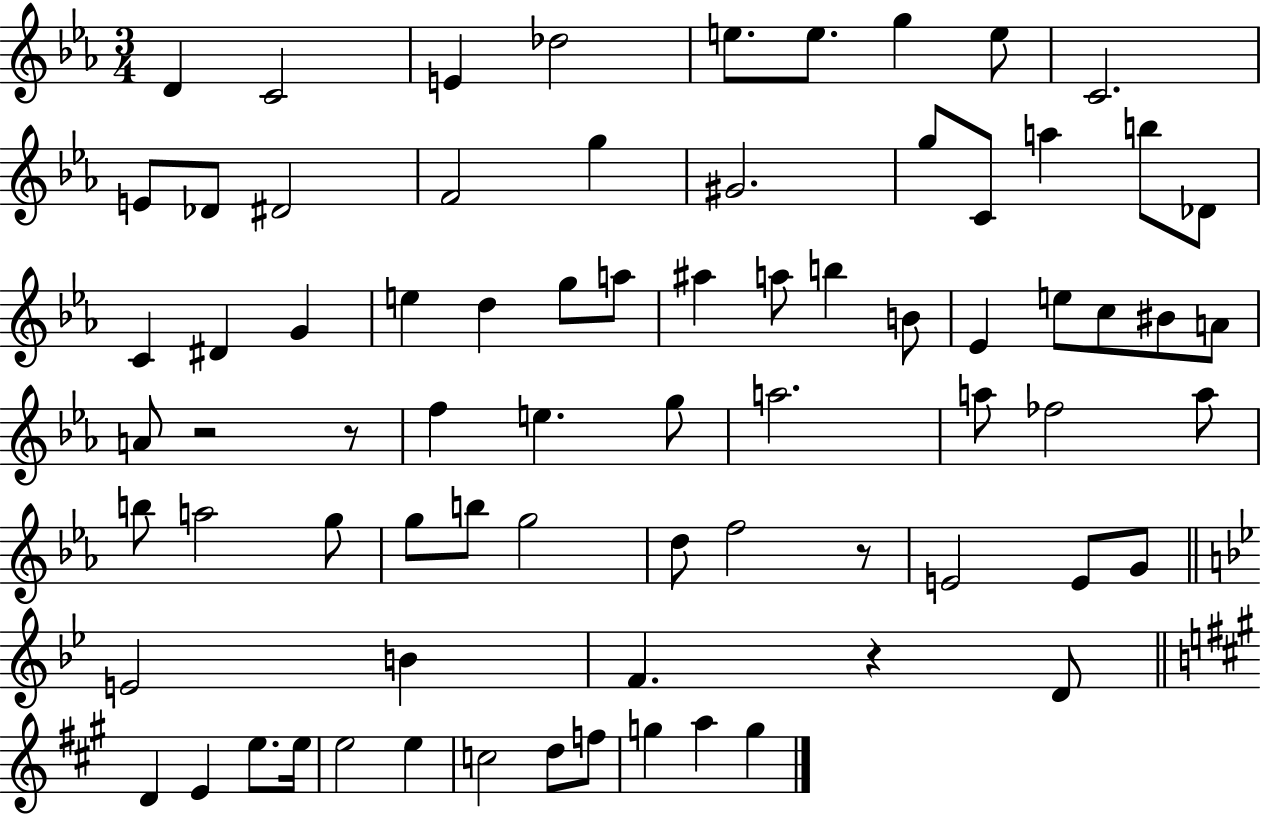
{
  \clef treble
  \numericTimeSignature
  \time 3/4
  \key ees \major
  d'4 c'2 | e'4 des''2 | e''8. e''8. g''4 e''8 | c'2. | \break e'8 des'8 dis'2 | f'2 g''4 | gis'2. | g''8 c'8 a''4 b''8 des'8 | \break c'4 dis'4 g'4 | e''4 d''4 g''8 a''8 | ais''4 a''8 b''4 b'8 | ees'4 e''8 c''8 bis'8 a'8 | \break a'8 r2 r8 | f''4 e''4. g''8 | a''2. | a''8 fes''2 a''8 | \break b''8 a''2 g''8 | g''8 b''8 g''2 | d''8 f''2 r8 | e'2 e'8 g'8 | \break \bar "||" \break \key bes \major e'2 b'4 | f'4. r4 d'8 | \bar "||" \break \key a \major d'4 e'4 e''8. e''16 | e''2 e''4 | c''2 d''8 f''8 | g''4 a''4 g''4 | \break \bar "|."
}